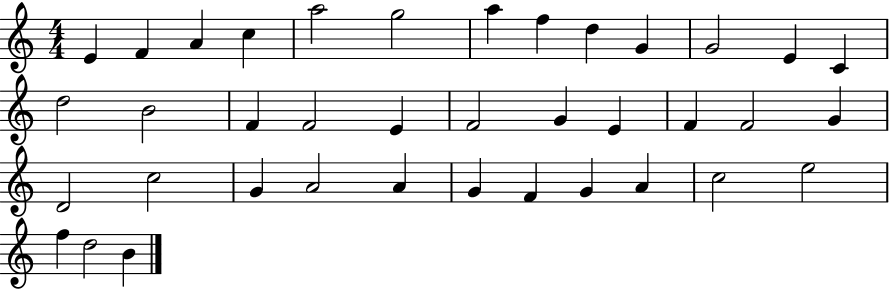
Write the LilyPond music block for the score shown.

{
  \clef treble
  \numericTimeSignature
  \time 4/4
  \key c \major
  e'4 f'4 a'4 c''4 | a''2 g''2 | a''4 f''4 d''4 g'4 | g'2 e'4 c'4 | \break d''2 b'2 | f'4 f'2 e'4 | f'2 g'4 e'4 | f'4 f'2 g'4 | \break d'2 c''2 | g'4 a'2 a'4 | g'4 f'4 g'4 a'4 | c''2 e''2 | \break f''4 d''2 b'4 | \bar "|."
}